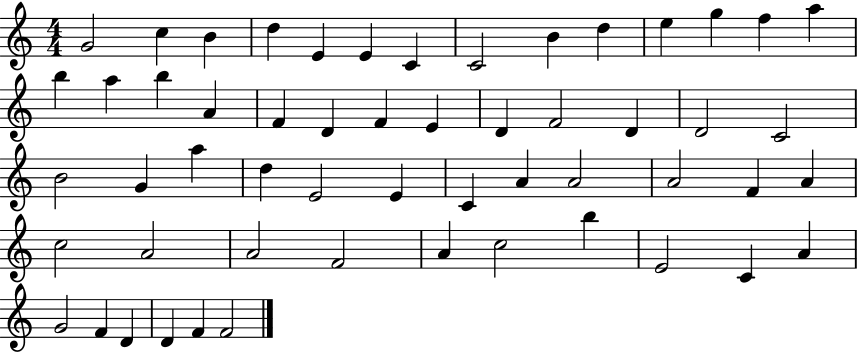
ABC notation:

X:1
T:
M:4/4
L:1/8
K:C
G4 c2 B2 | d2 E2 E2 C2 | C4 B2 d2 | e2 g2 f2 a2 |
b2 a2 b2 A2 | F2 D2 F2 E2 | D2 F4 D2 | D4 C4 |
B4 G2 a2 | d2 E4 E2 | C2 A2 A4 | A4 F2 A2 |
c4 A4 | A4 F4 | A2 c4 b2 | E4 C2 A2 |
G4 F2 D2 | D2 F2 F4 |]